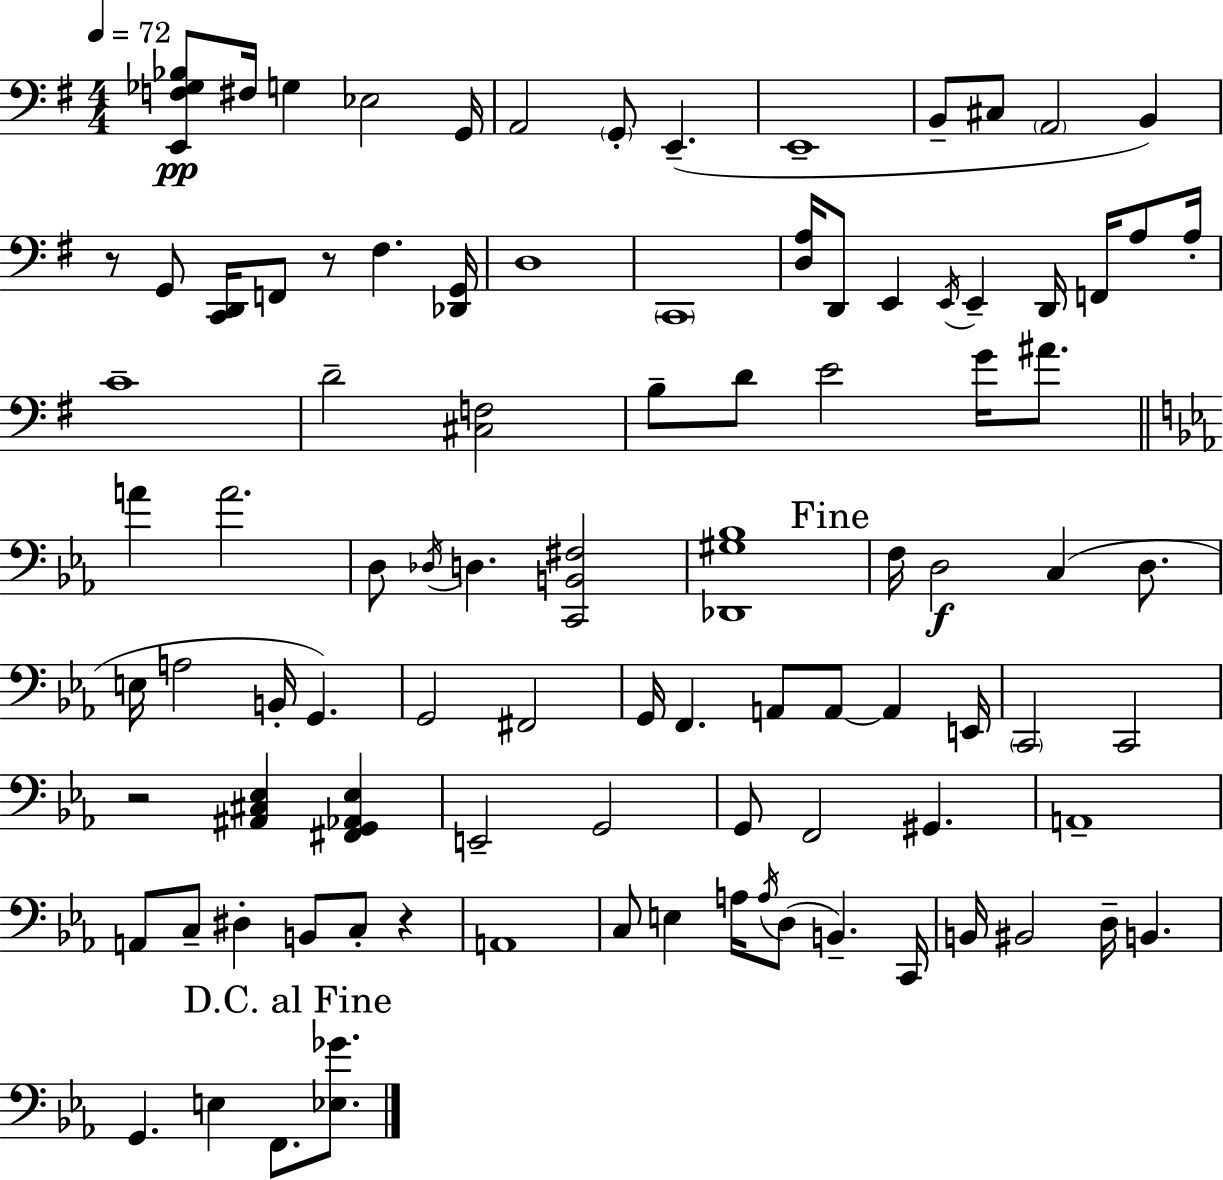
X:1
T:
M:4/4
L:1/8
Q:1/4=72
K:Em clef=bass
!pp![E,,=F,_G,_B,] ^F,/2 =G,2 _E,4 =G,,/2 | A,,4 .G,, (!tenuto!E,,3 | !tenuto!E,,8 | !tenuto!B,, ^C, A,,4 B,,2) |
z G,, [C,,D,,]/2 =F,, z ^F,3 [_D,,G,,]/2 | D,8 | C,,8 | [D,A,]/2 D,, E,,2 {/E,,/2} !tenuto!E,,2 D,,/2 =F,,/2 A, .A,/2 |
!tenuto!C8 | !tenuto!D4 [^C,=F,]4 | !tenuto!B, D E4 G/2 ^A3/2 ||
K:Cm clef=bass
=A2 =A6 | D, {/_D,/2} =D,3 [C,,=B,,^F,]4 | [_D,,^G,B,]8 "^Fine"| F,/2 !f!D,4 (C,2 D,3/2 |
=E,/2 =A,4 .=B,,/2 G,,3) | G,,4 ^F,,4 | G,,/2 F,,3 =A,, =A,,- =A,,2 =E,,/2 | C,,4 C,,4 |
z4 [^A,,^C,E,]2 [^F,,G,,_A,,E,]2 | !tenuto!=E,,4 G,,4 | G,, F,,4 ^G,,3 | !tenuto!=A,,8 |
=A,, !tenuto!C, .^D,2 =B,, .C, z2 | =A,,8 | C, =E,2 =A,/2 {/=A,/2} (D, !tenuto!=B,,3) C,,/2 | =B,,/2 ^B,,4 !tenuto!D,/2 =B,,3 |
G,,3 =E,2 F,,3/2 [_E,_G]3/2 "^D.C. al Fine"|]